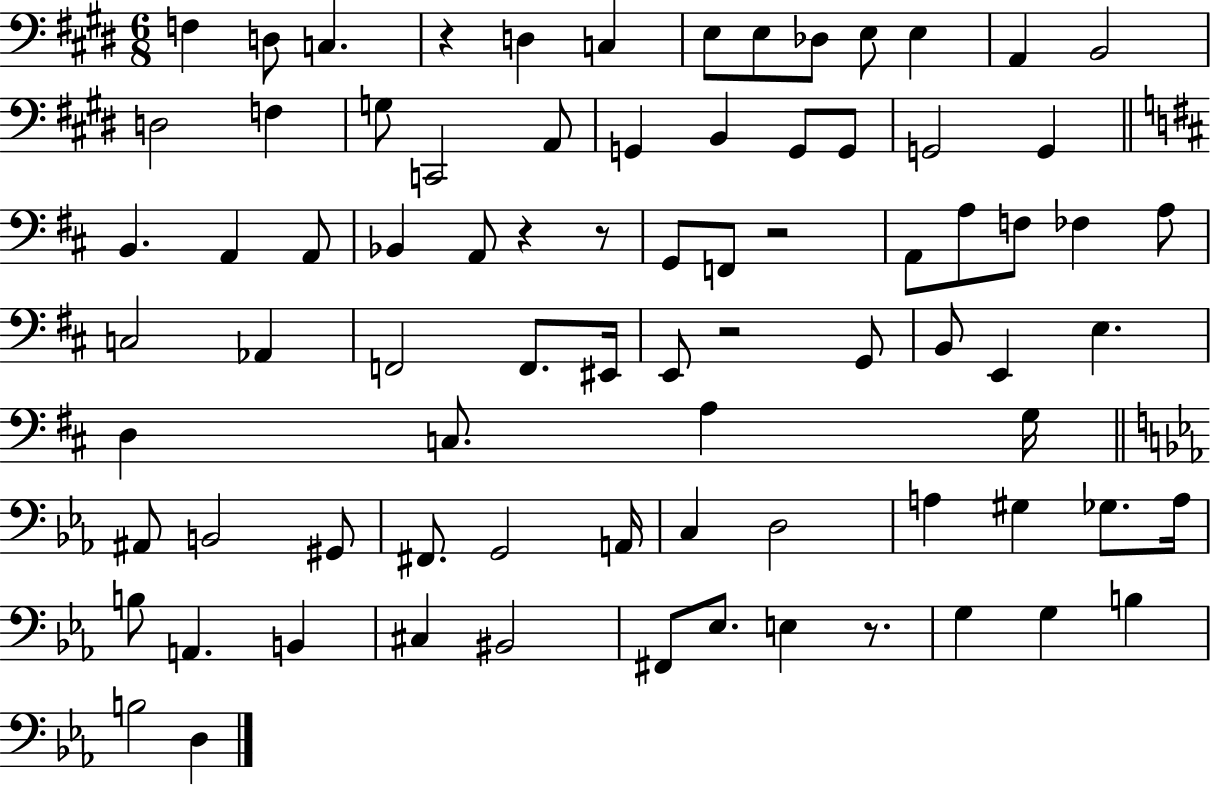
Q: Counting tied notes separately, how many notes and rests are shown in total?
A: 80